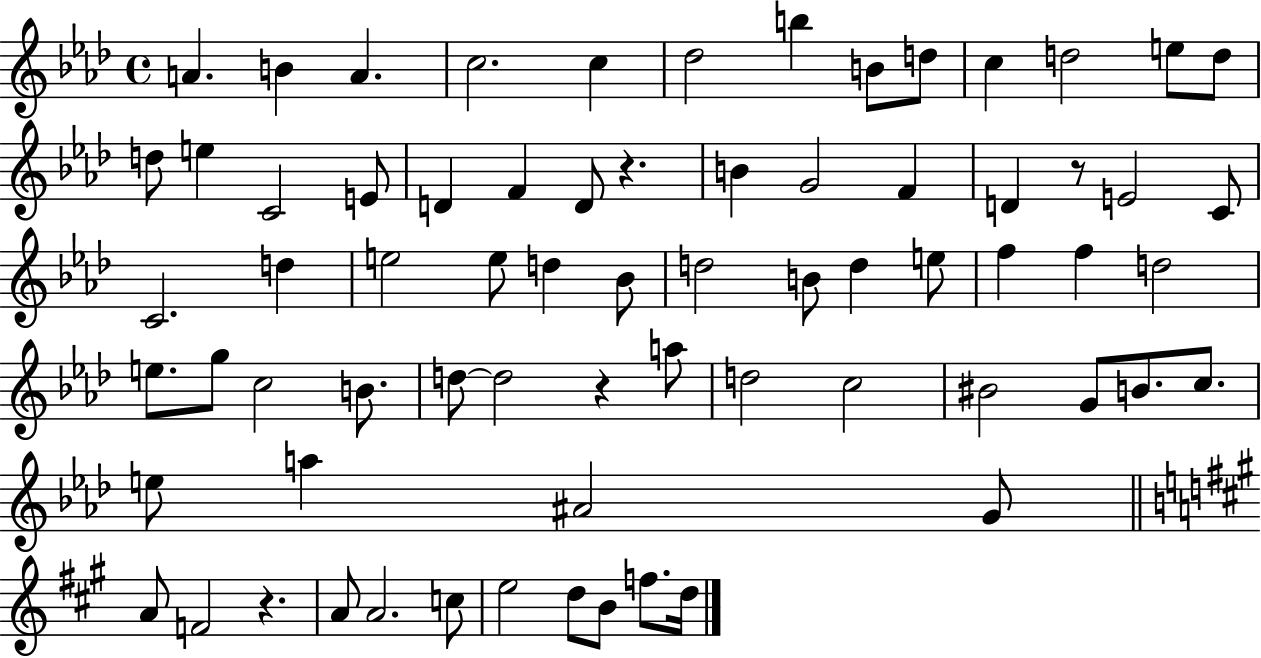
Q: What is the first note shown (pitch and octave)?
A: A4